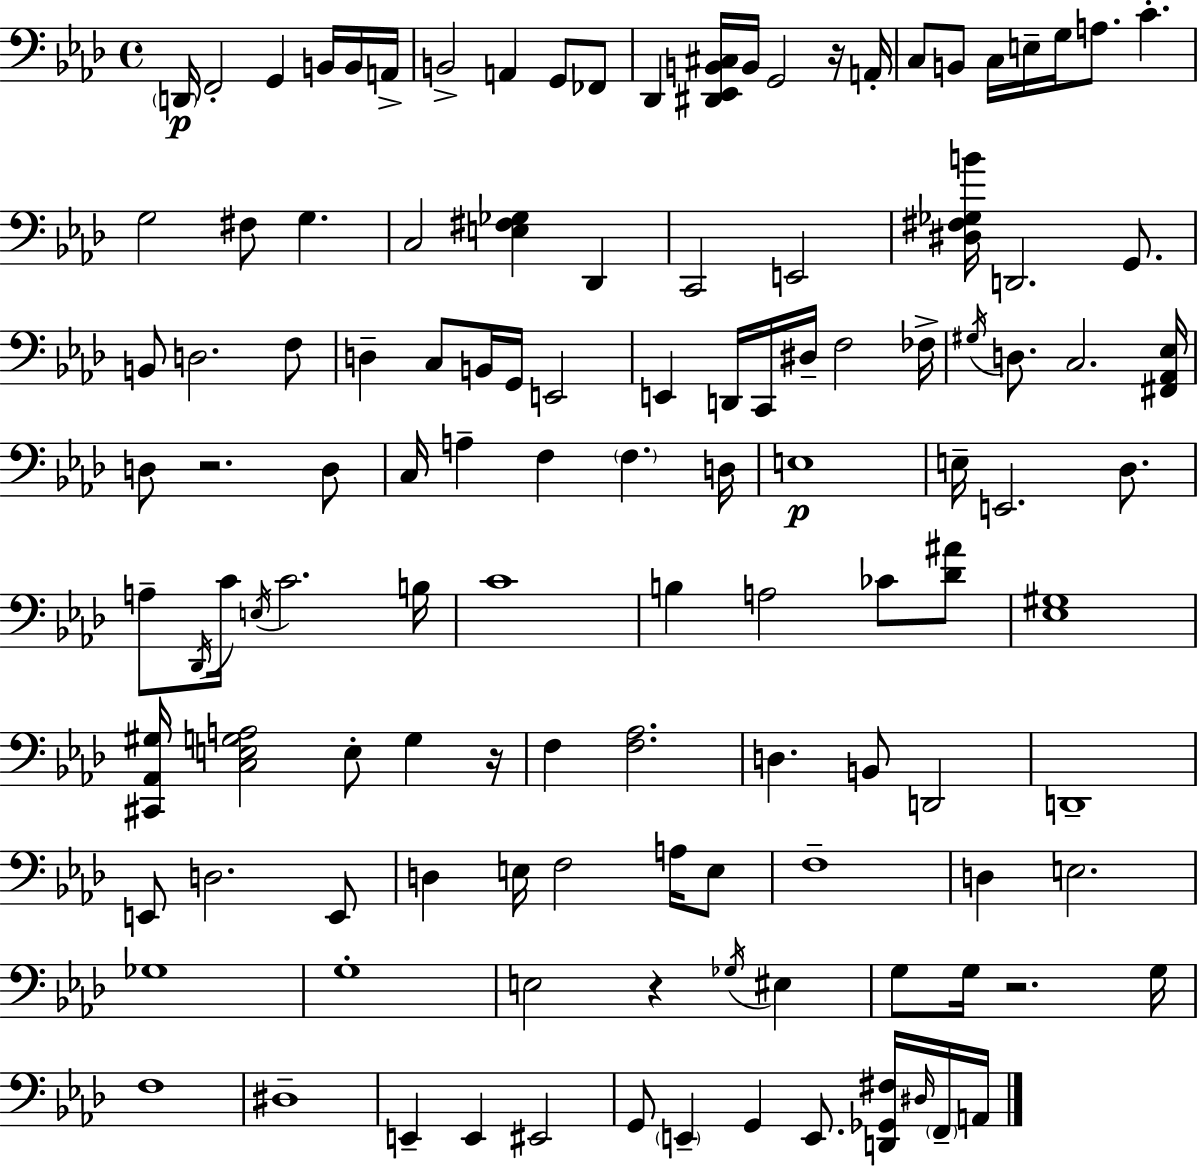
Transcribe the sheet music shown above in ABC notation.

X:1
T:
M:C
L:1/8
K:Ab clef=bass
!p!=D,,/2 .F,,4 G,,2 =B,,/2 =B,,/2 !accent!=A,,/2 | !accent!=B,,4 =A,,2 G,, _F,, | D,,2 [^D,,E,,=B,,^C,]/2 =B,,/2 G,,4 z/2 .=A,,/2 | C, =B,, C,/2 !tenuto!=E,/2 G,/2 =A,3/2 .C3 |
G,4 ^F, G,3 | C,4 [=E,^F,_G,]2 D,,2 | C,,4 =E,,4 | [^D,^F,_G,=B]/2 =D,,6 =G,,3/2 |
=B,, =D,6 F, | !tenuto!=D,2 C, =B,,/2 G,,/2 =E,,4 | =E,,2 =D,,/2 C,,/2 !tenuto!^D,/2 F,4 !accent!_F,/2 | {/^G,/2} =D,3/2 C,6 [^F,,A,,E,]/2 |
=D, z6 =D, | C,/2 !tenuto!=A,2 F,2 F,3 =D,/2 | !p!=E,8 | !tenuto!=E,/2 =E,,6 D,3/2 |
!tenuto!=A, {/D,,/2} C/2 {/=E,/2} C6 =B,/2 | C8 | =B,2 =A,4 _C [D^A] | [E,^G,]8 |
[^C,,A,,^G,]/2 [=C,=E,=G,=A,]4 .=E, =G,2 z/2 | F,2 [F,A,]6 | =D,3 =B,, =D,,4 | !tenuto!=D,,8 |
=E,, =D,6 =E,, | =D,2 =E,/2 F,4 =A,/2 =E, | !tenuto!F,8 | =D,2 =E,6 |
_G,8 | .G,8 | =E,4 z2 {/_G,/2} ^E,2 | G, G,/2 z6 G,/2 |
F,8 | !tenuto!^D,8 | !tenuto!=E,,2 =E,,2 ^E,,4 | G,, !tenuto!=E,,2 G,,2 =E,,3/2 [=D,,_G,,^F,]/2 {^D,/2} !tenuto!=F,,/2 =A,,/2 |]